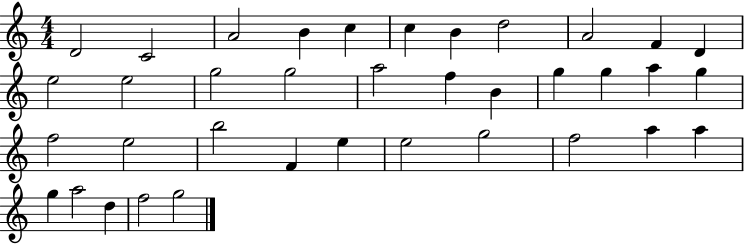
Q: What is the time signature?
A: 4/4